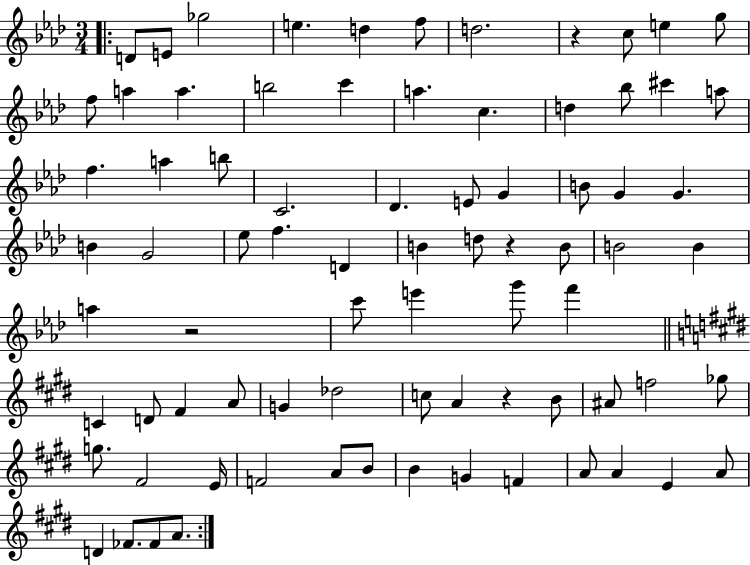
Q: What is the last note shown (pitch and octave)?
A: A4